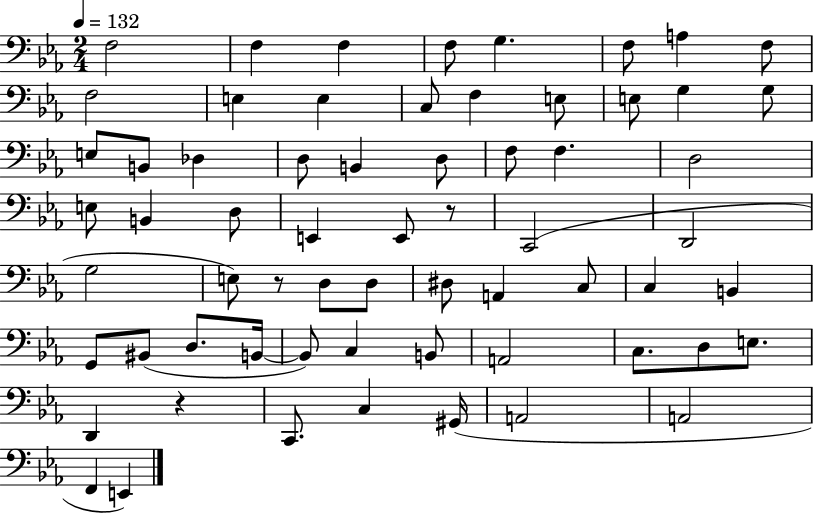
{
  \clef bass
  \numericTimeSignature
  \time 2/4
  \key ees \major
  \tempo 4 = 132
  f2 | f4 f4 | f8 g4. | f8 a4 f8 | \break f2 | e4 e4 | c8 f4 e8 | e8 g4 g8 | \break e8 b,8 des4 | d8 b,4 d8 | f8 f4. | d2 | \break e8 b,4 d8 | e,4 e,8 r8 | c,2( | d,2 | \break g2 | e8) r8 d8 d8 | dis8 a,4 c8 | c4 b,4 | \break g,8 bis,8( d8. b,16~ | b,8) c4 b,8 | a,2 | c8. d8 e8. | \break d,4 r4 | c,8. c4 gis,16( | a,2 | a,2 | \break f,4 e,4) | \bar "|."
}